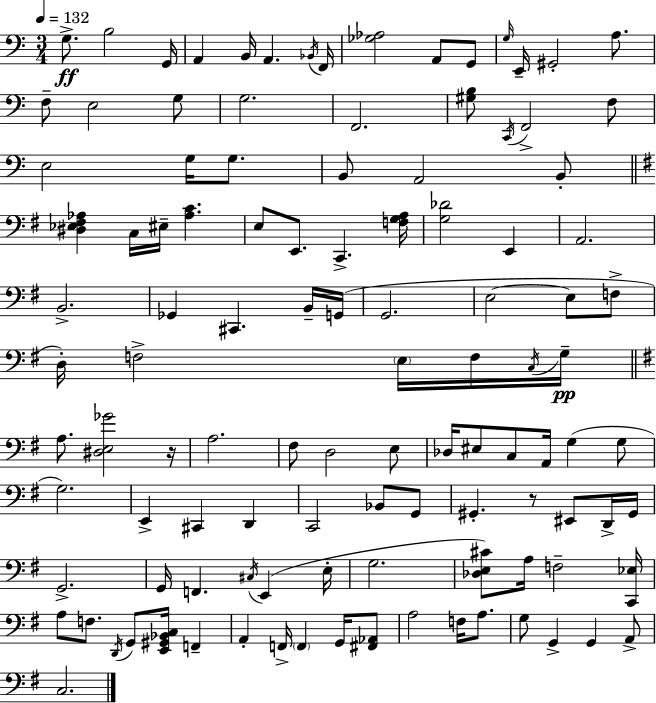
{
  \clef bass
  \numericTimeSignature
  \time 3/4
  \key a \minor
  \tempo 4 = 132
  g8.->\ff b2 g,16 | a,4 b,16 a,4. \acciaccatura { bes,16 } f,16 | <ges aes>2 a,8 g,8 | \grace { g16 } e,16-- gis,2-. a8. | \break f8-- e2 g8 | g2. | f,2. | <gis b>8 \acciaccatura { c,16 } f,2-> f8 | \break e2 g16 g8. | b,8 a,2 b,8-. | \bar "||" \break \key e \minor <dis ees fis aes>4 c16 eis16-- <aes c'>4. | e8 e,8. c,4.-> <f g a>16 | <g des'>2 e,4 | a,2. | \break b,2.-> | ges,4 cis,4. b,16-- g,16( | g,2. | e2~ e8 f8-> | \break d16-.) f2-> \parenthesize e16 f16 \acciaccatura { c16 } g16--\pp | \bar "||" \break \key g \major a8. <dis e ges'>2 r16 | a2. | fis8 d2 e8 | des16 eis8 c8 a,16 g4( g8 | \break g2.) | e,4-> cis,4 d,4 | c,2 bes,8 g,8 | gis,4.-. r8 eis,8 d,16-> gis,16 | \break g,2.-> | g,16 f,4. \acciaccatura { cis16 } e,4( e16-. | g2. | <des e cis'>8) a16 f2-- <c, ees>16 | \break a8 f8. \acciaccatura { d,16 } g,8 <e, gis, bes, c>16 f,4-- | a,4-. f,16-> \parenthesize f,4 g,16 <fis, aes,>8 | a2 f16 a8. | g8 g,4-> g,4 a,8-> | \break c2. | \bar "|."
}